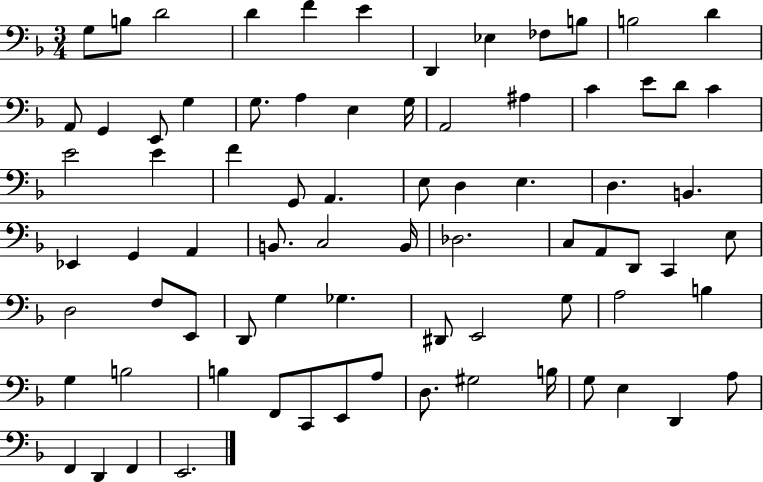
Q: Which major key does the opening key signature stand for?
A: F major